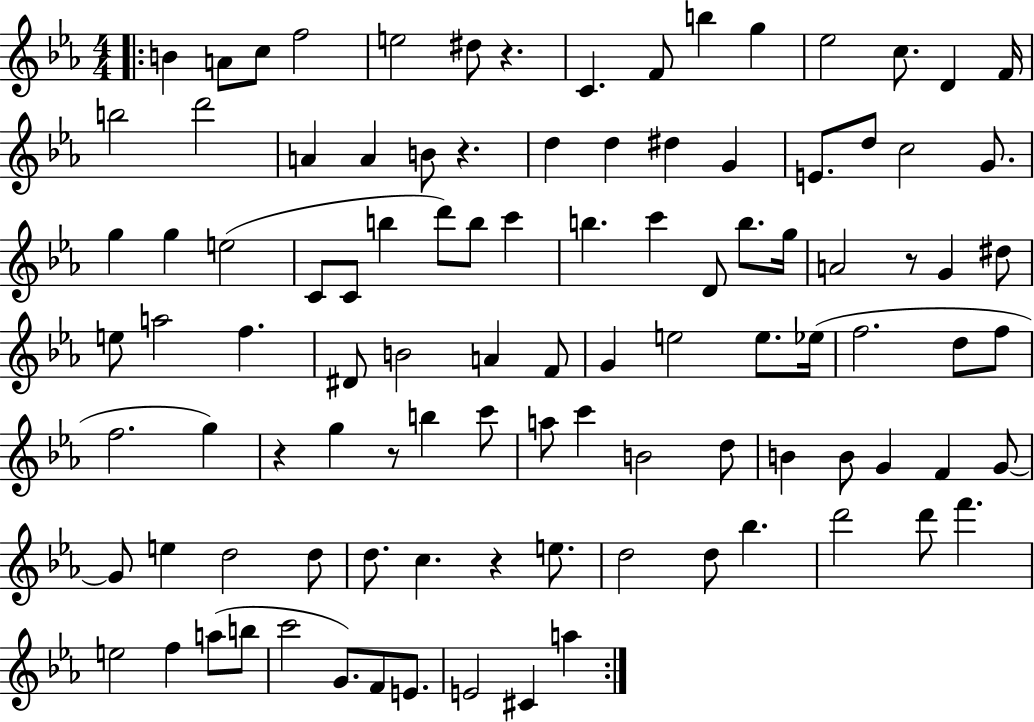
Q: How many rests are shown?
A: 6